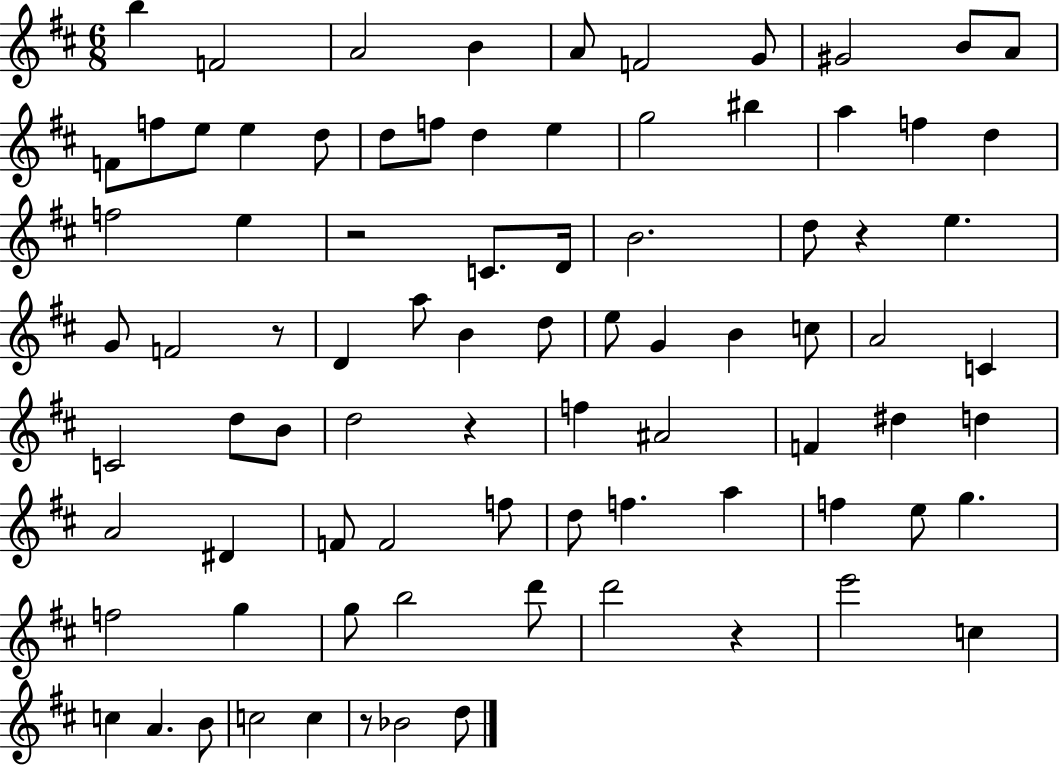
B5/q F4/h A4/h B4/q A4/e F4/h G4/e G#4/h B4/e A4/e F4/e F5/e E5/e E5/q D5/e D5/e F5/e D5/q E5/q G5/h B#5/q A5/q F5/q D5/q F5/h E5/q R/h C4/e. D4/s B4/h. D5/e R/q E5/q. G4/e F4/h R/e D4/q A5/e B4/q D5/e E5/e G4/q B4/q C5/e A4/h C4/q C4/h D5/e B4/e D5/h R/q F5/q A#4/h F4/q D#5/q D5/q A4/h D#4/q F4/e F4/h F5/e D5/e F5/q. A5/q F5/q E5/e G5/q. F5/h G5/q G5/e B5/h D6/e D6/h R/q E6/h C5/q C5/q A4/q. B4/e C5/h C5/q R/e Bb4/h D5/e